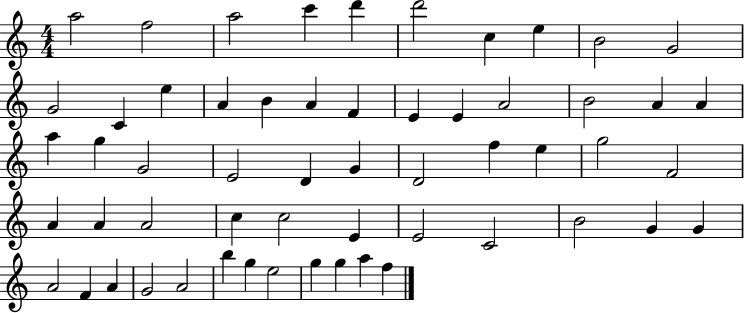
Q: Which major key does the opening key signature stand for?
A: C major